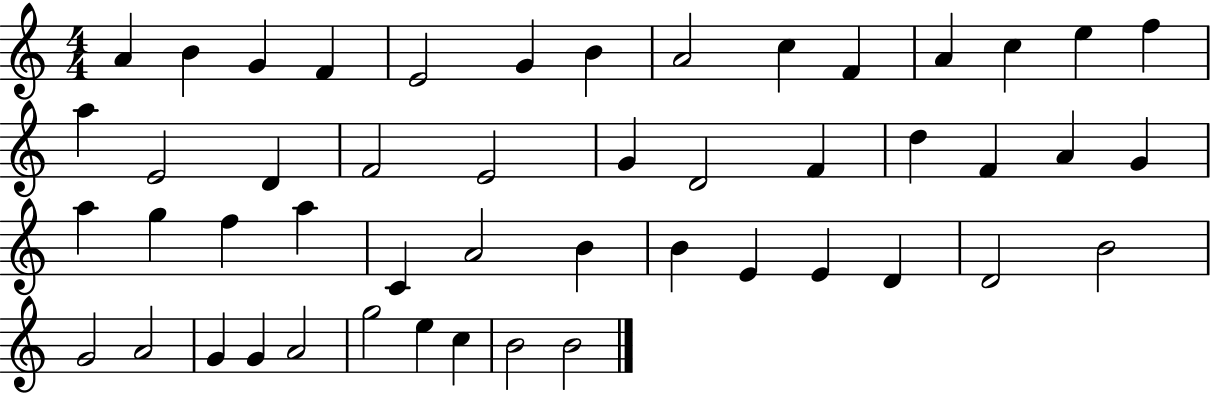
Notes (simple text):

A4/q B4/q G4/q F4/q E4/h G4/q B4/q A4/h C5/q F4/q A4/q C5/q E5/q F5/q A5/q E4/h D4/q F4/h E4/h G4/q D4/h F4/q D5/q F4/q A4/q G4/q A5/q G5/q F5/q A5/q C4/q A4/h B4/q B4/q E4/q E4/q D4/q D4/h B4/h G4/h A4/h G4/q G4/q A4/h G5/h E5/q C5/q B4/h B4/h